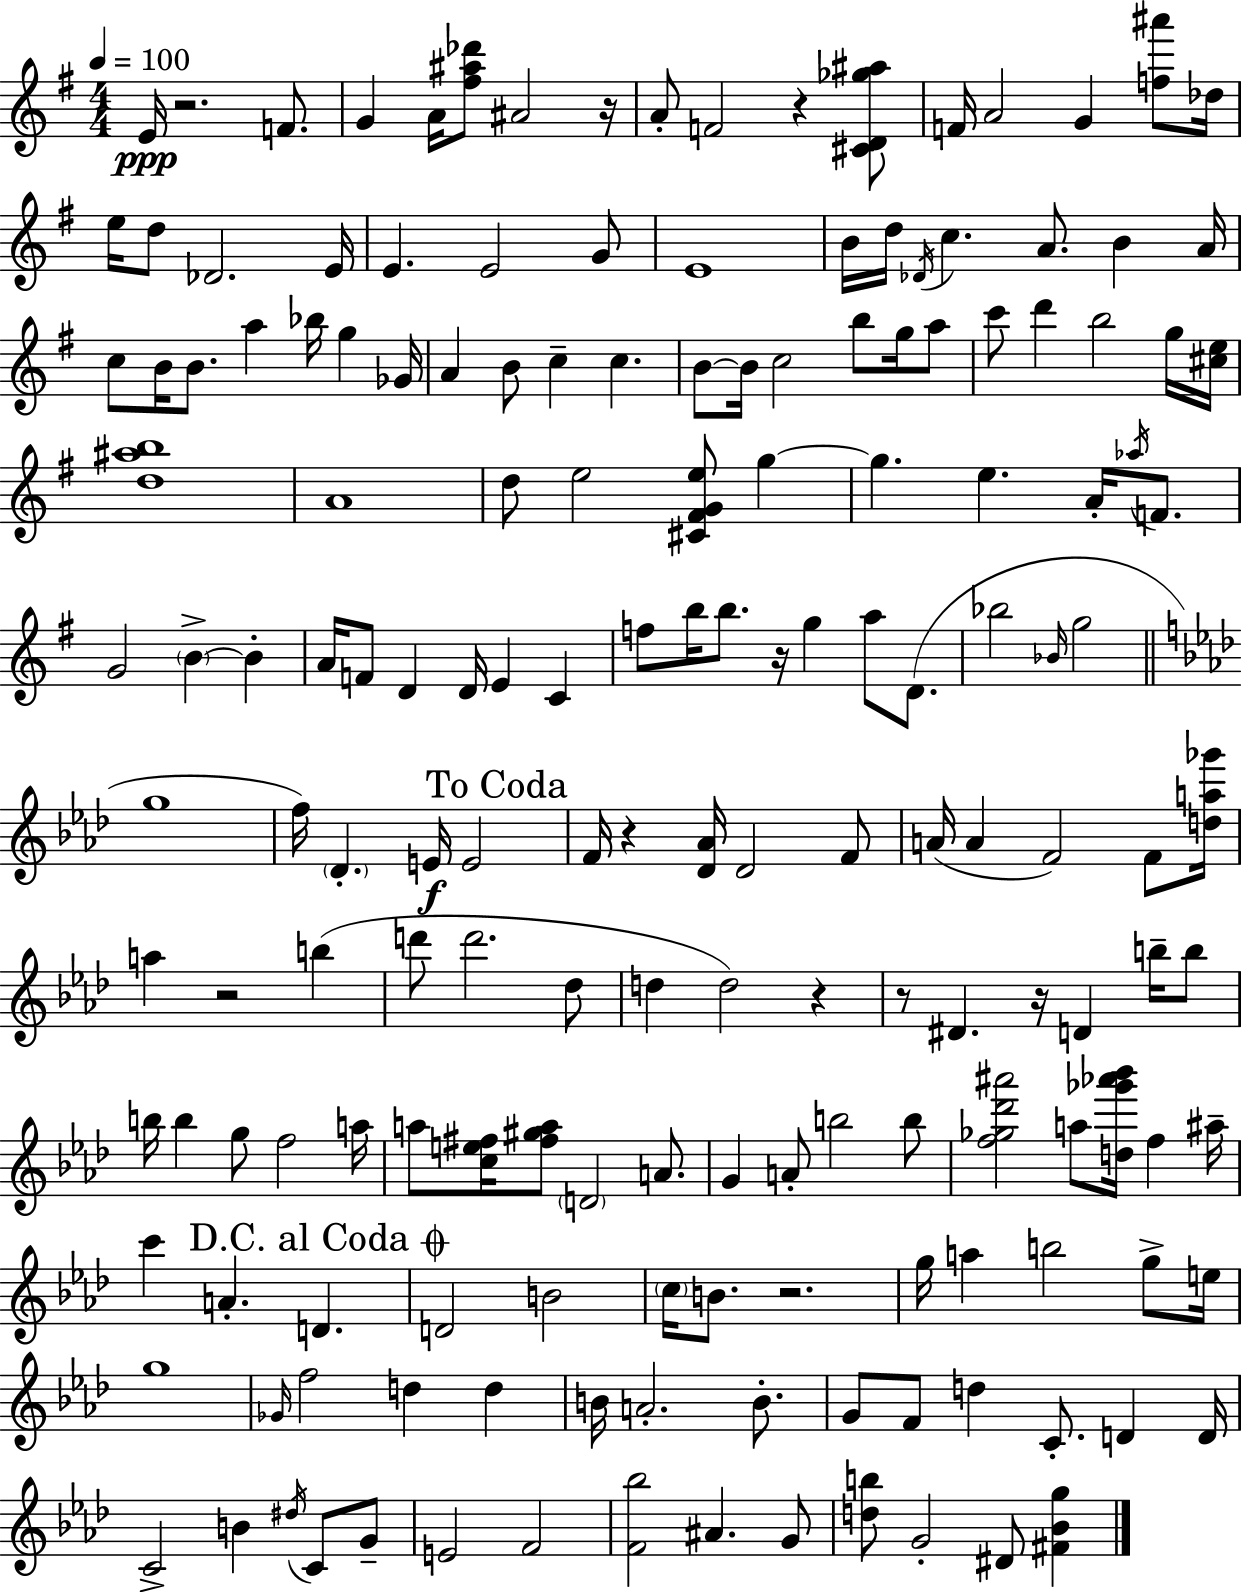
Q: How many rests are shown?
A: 10